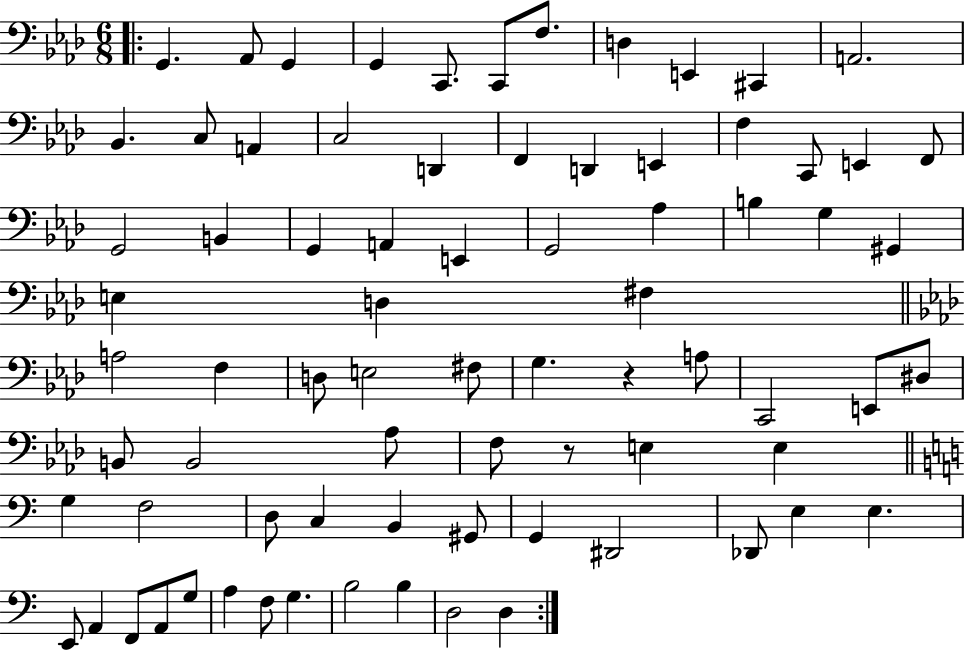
{
  \clef bass
  \numericTimeSignature
  \time 6/8
  \key aes \major
  \repeat volta 2 { \bar ".|:" g,4. aes,8 g,4 | g,4 c,8. c,8 f8. | d4 e,4 cis,4 | a,2. | \break bes,4. c8 a,4 | c2 d,4 | f,4 d,4 e,4 | f4 c,8 e,4 f,8 | \break g,2 b,4 | g,4 a,4 e,4 | g,2 aes4 | b4 g4 gis,4 | \break e4 d4 fis4 | \bar "||" \break \key f \minor a2 f4 | d8 e2 fis8 | g4. r4 a8 | c,2 e,8 dis8 | \break b,8 b,2 aes8 | f8 r8 e4 e4 | \bar "||" \break \key a \minor g4 f2 | d8 c4 b,4 gis,8 | g,4 dis,2 | des,8 e4 e4. | \break e,8 a,4 f,8 a,8 g8 | a4 f8 g4. | b2 b4 | d2 d4 | \break }
}